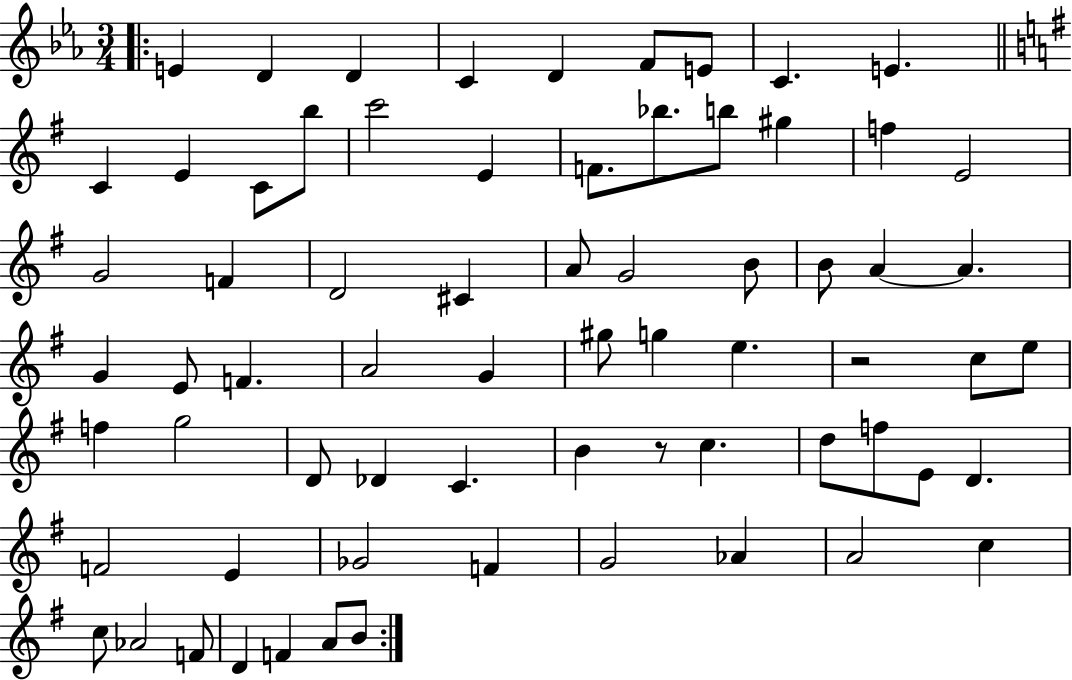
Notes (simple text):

E4/q D4/q D4/q C4/q D4/q F4/e E4/e C4/q. E4/q. C4/q E4/q C4/e B5/e C6/h E4/q F4/e. Bb5/e. B5/e G#5/q F5/q E4/h G4/h F4/q D4/h C#4/q A4/e G4/h B4/e B4/e A4/q A4/q. G4/q E4/e F4/q. A4/h G4/q G#5/e G5/q E5/q. R/h C5/e E5/e F5/q G5/h D4/e Db4/q C4/q. B4/q R/e C5/q. D5/e F5/e E4/e D4/q. F4/h E4/q Gb4/h F4/q G4/h Ab4/q A4/h C5/q C5/e Ab4/h F4/e D4/q F4/q A4/e B4/e